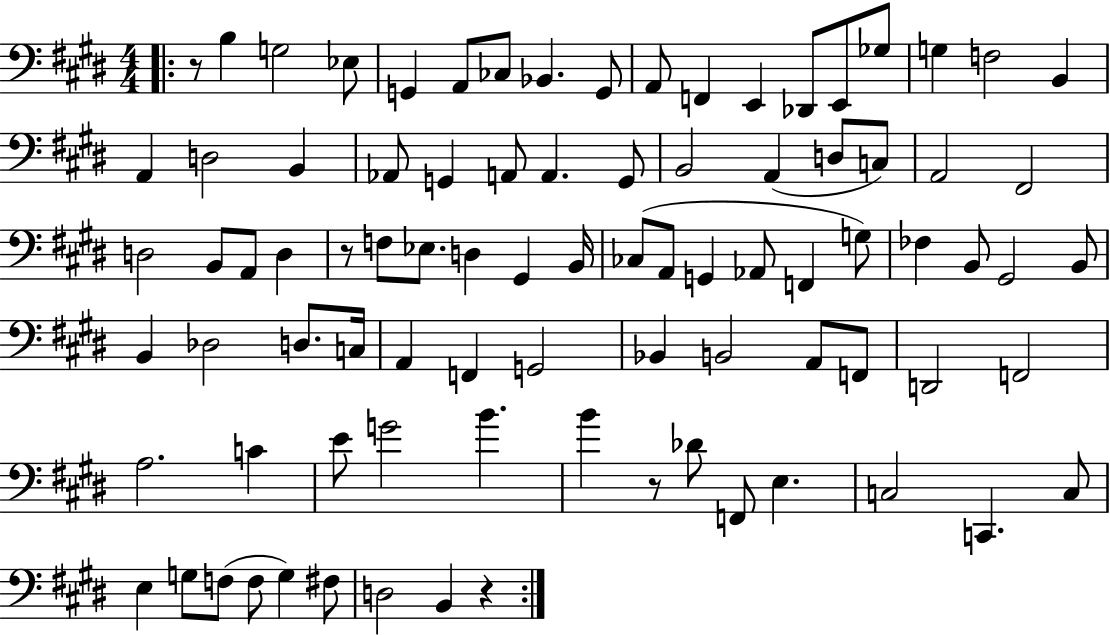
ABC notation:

X:1
T:
M:4/4
L:1/8
K:E clef=bass
|: z B,2 =G,4 _E, | =G,,2 A,, _C, _B,,3 =G,, | A,, =F,,2 E,,2 _D,, E,, _G, | =G,2 =F,4 B,,2 |
A,,2 =D,4 B,,2 | _A,, =G,,2 =A,, =A,,3 =G,, | B,,4 (A,,2 =D, =C,) | A,,4 F,,4 |
=D,4 B,, A,, =D,2 | z =F, _E,3/2 =D,2 G,,2 B,,/2 | (_C, A,, =G,,2 _A,, =F,,2 =G,) | _F,2 B,, G,,4 B,, |
B,,2 _D,4 =D,3/2 =C,/2 | A,,2 =F,,2 =G,,4 | _B,,2 =B,,4 A,, =F,, | =D,,4 =F,,4 |
A,6 =C2 | E =G4 B3 | B2 z _D =F,, E,3 | =C,4 =C,,3 =C, |
E,2 =G, (=F, =F, =G,2) ^F, | =D,4 B,,2 z2 :|